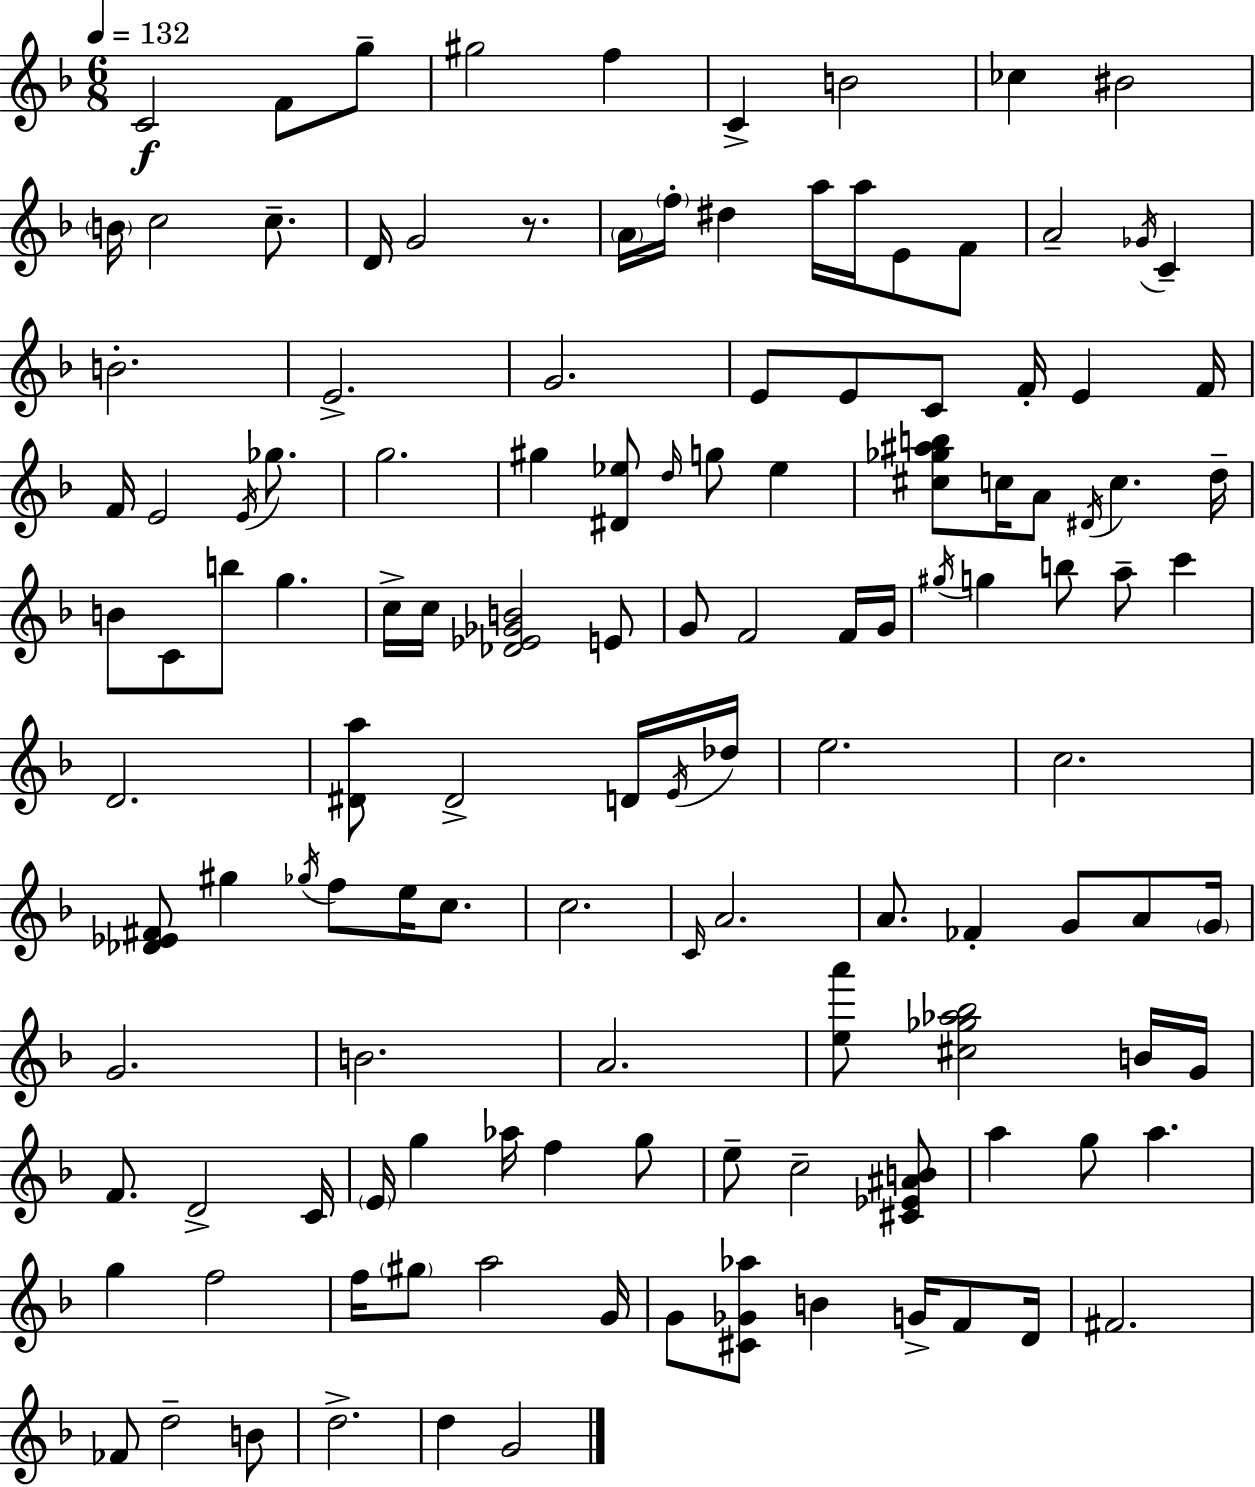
{
  \clef treble
  \numericTimeSignature
  \time 6/8
  \key d \minor
  \tempo 4 = 132
  c'2\f f'8 g''8-- | gis''2 f''4 | c'4-> b'2 | ces''4 bis'2 | \break \parenthesize b'16 c''2 c''8.-- | d'16 g'2 r8. | \parenthesize a'16 \parenthesize f''16-. dis''4 a''16 a''16 e'8 f'8 | a'2-- \acciaccatura { ges'16 } c'4-- | \break b'2.-. | e'2.-> | g'2. | e'8 e'8 c'8 f'16-. e'4 f'16 | \break f'16 e'2 \acciaccatura { e'16 } ges''8. | g''2. | gis''4 <dis' ees''>8 \grace { d''16 } g''8 ees''4 | <cis'' ges'' ais'' b''>8 c''16 a'8 \acciaccatura { dis'16 } c''4. d''16-- | \break b'8 c'8 b''8 g''4. | c''16-> c''16 <des' ees' ges' b'>2 e'8 | g'8 f'2 f'16 g'16 | \acciaccatura { gis''16 } g''4 b''8 a''8-- c'''4 | \break d'2. | <dis' a''>8 dis'2-> d'16 \acciaccatura { e'16 } des''16 | e''2. | c''2. | \break <des' ees' fis'>8 gis''4 \acciaccatura { ges''16 } f''8 e''16 c''8. | c''2. | \grace { c'16 } a'2. | a'8. fes'4-. g'8 a'8 \parenthesize g'16 | \break g'2. | b'2. | a'2. | <e'' a'''>8 <cis'' ges'' aes'' bes''>2 b'16 g'16 | \break f'8. d'2-> c'16 | \parenthesize e'16 g''4 aes''16 f''4 g''8 | e''8-- c''2-- <cis' ees' ais' b'>8 | a''4 g''8 a''4. | \break g''4 f''2 | f''16 \parenthesize gis''8 a''2 g'16 | g'8 <cis' ges' aes''>8 b'4 g'16-> f'8 d'16 | fis'2. | \break fes'8 d''2-- b'8 | d''2.-> | d''4 g'2 | \bar "|."
}